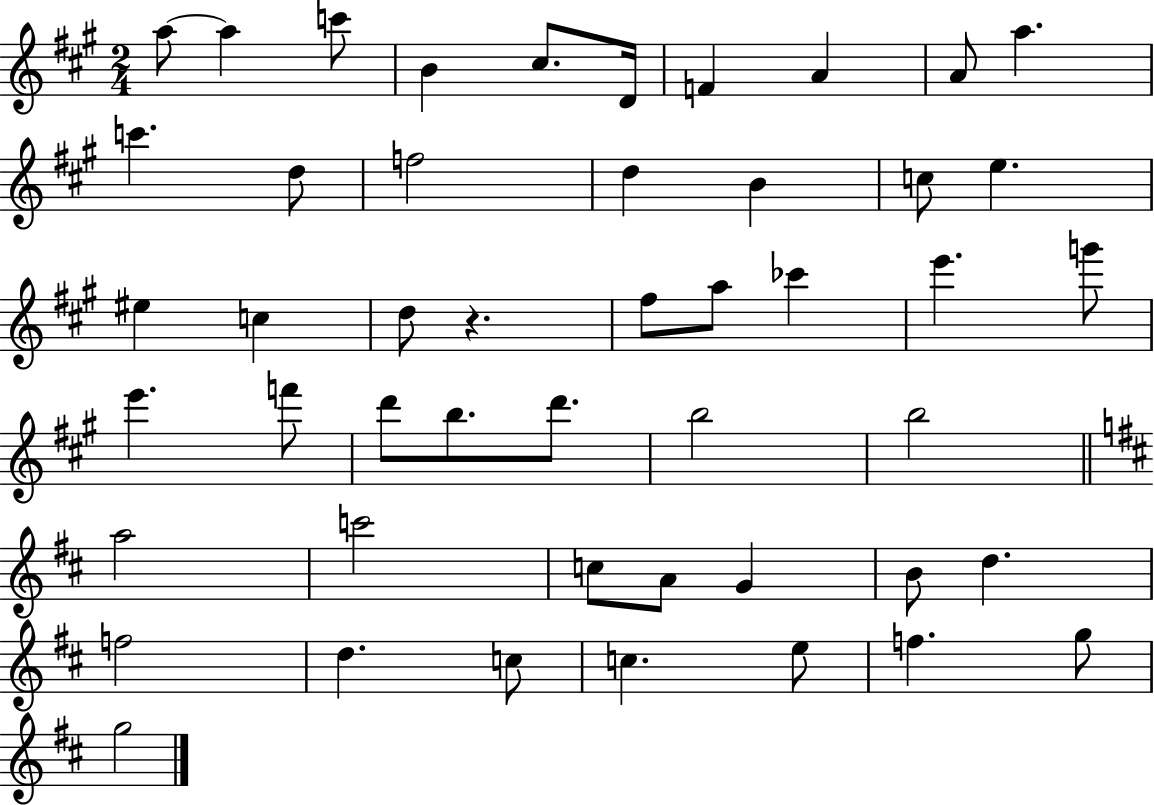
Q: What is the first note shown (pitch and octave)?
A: A5